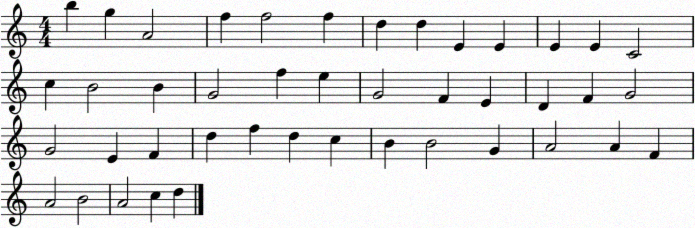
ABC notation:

X:1
T:
M:4/4
L:1/8
K:C
b2 g2 A4 | f2 f4 f2 | d2 d2 E2 E2 | E2 E2 C4 |
c2 B4 B2 | G4 f2 e2 | G4 F2 E2 | D2 F2 G4 |
G4 E2 F2 | d2 f2 d2 c2 | B2 B4 G2 | A4 A2 F2 |
A4 B4 | A4 c2 d2 |]